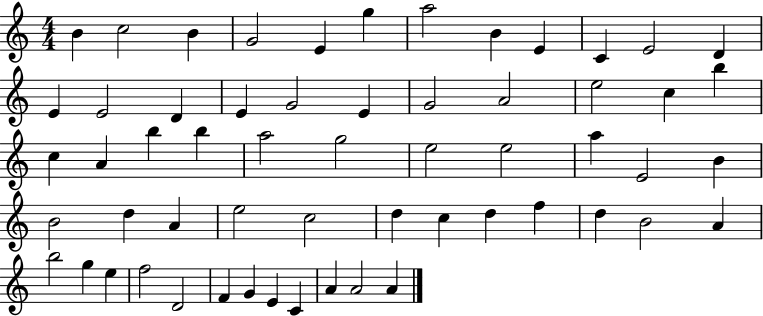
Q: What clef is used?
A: treble